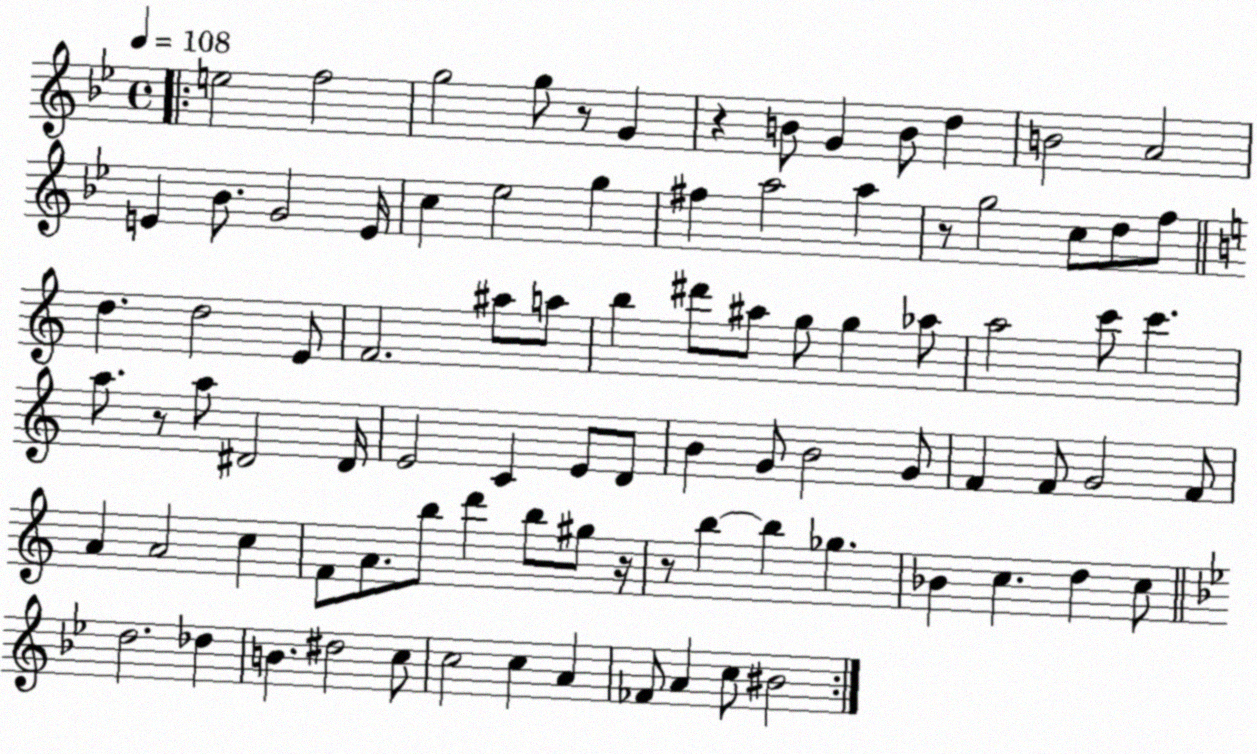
X:1
T:
M:C
L:1/8
Q:1/4=108
K:Bb
|: =e4 f4 | g4 g z G2 | z2 =B G2 =B d2 | =B4 A4 |
=E2 B3/2 G4 =E/2 | c2 e4 g2 | ^f2 a4 a2 | z g4 c d f ||
K:Am
d3 d4 E | F6 ^a =a | b2 ^d' ^a g g2 _a | a4 c' c'3 |
a3/2 z a ^D4 ^D/2 | E4 C2 E D | B2 G B4 G | F2 F G4 F |
A2 A4 c2 | F A3/2 b d'2 b ^g z/2 | z b2- b2 _g3 | _B2 c3 d2 c ||
K:Bb
d6 _d2 | =B3 ^d4 c | c4 c2 A2 | _F A2 c ^B4 :|